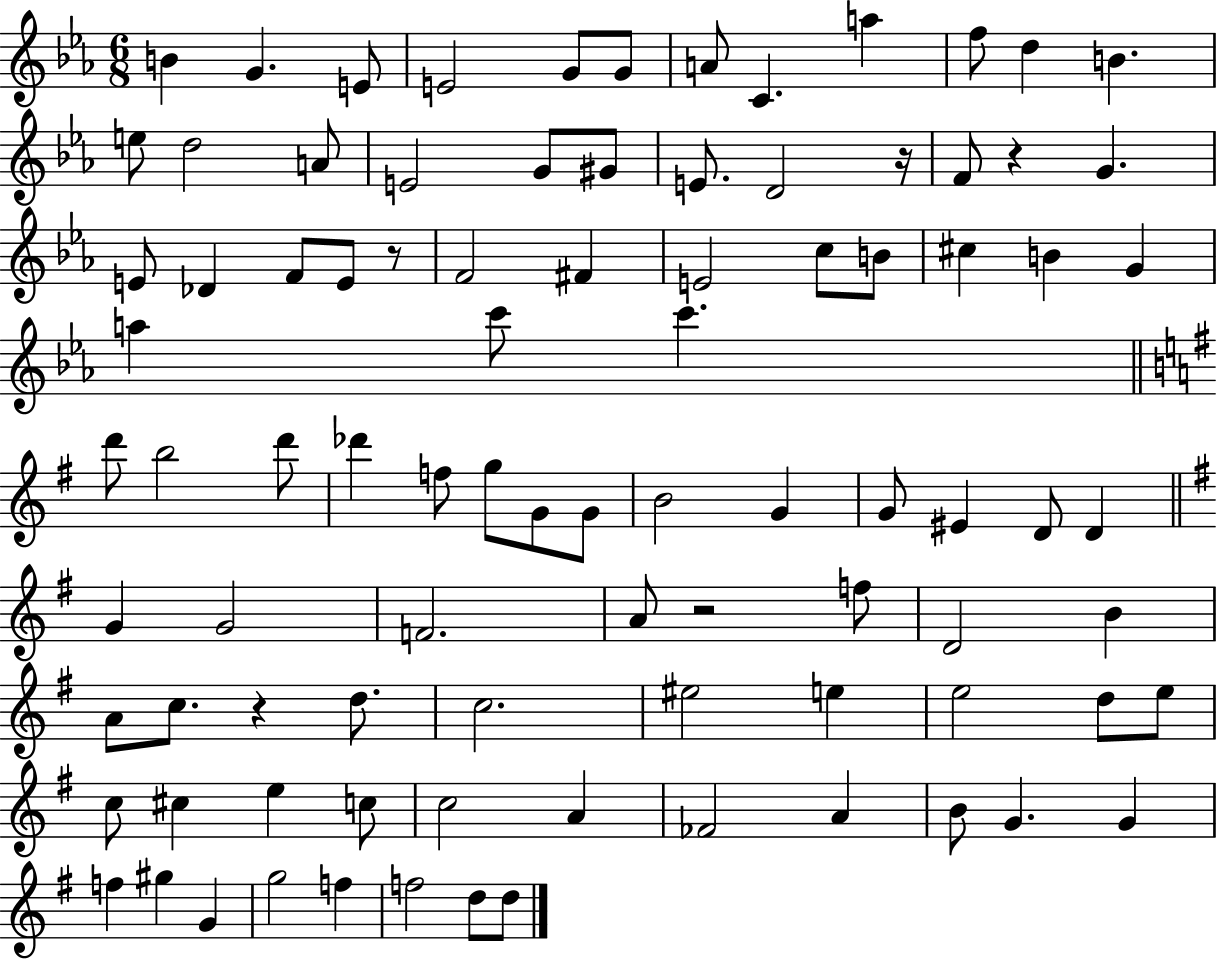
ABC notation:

X:1
T:
M:6/8
L:1/8
K:Eb
=B2 G3 =E | =E4 G G | =A C3 =a2 | f d2 =B3 |
=e d4 =A | =E4 G ^G | =E3/2 D4 z/2 | F z2 G3 |
=E _D2 F =E z | F4 ^F2 | =E4 c =B | ^c2 =B2 G2 |
=a2 c' c'3 ||
K:G
d' b4 d' | _d'2 =f g G G | B4 G2 | G ^E2 D D2 ||
K:Em
G2 G4 | =F6 | A z4 =f | D4 B2 |
A c3/2 z2 d3/2 | c6 | ^e4 =e2 | e4 d e |
c ^c2 e2 =c | c4 A2 | _F4 A2 | B G3 G2 |
=f2 ^g2 =G2 | g4 =f2 | =f4 d d |]